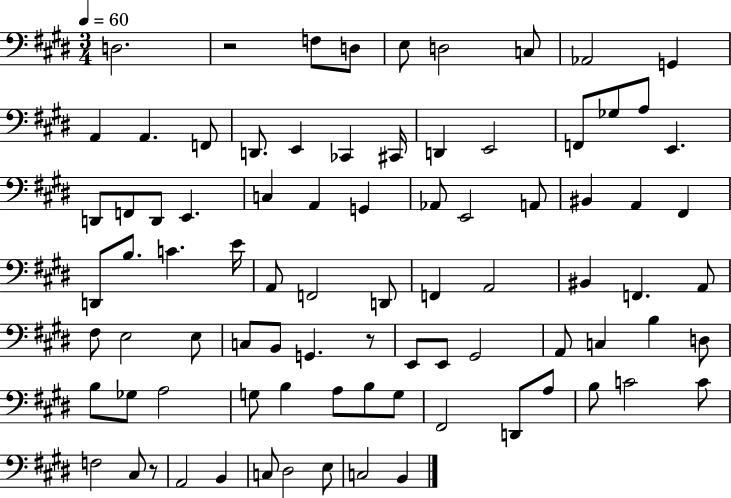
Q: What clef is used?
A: bass